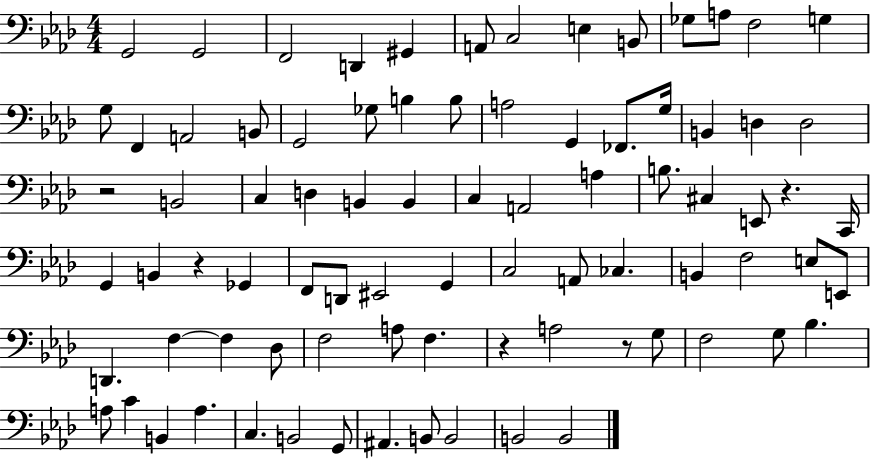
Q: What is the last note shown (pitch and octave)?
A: B2